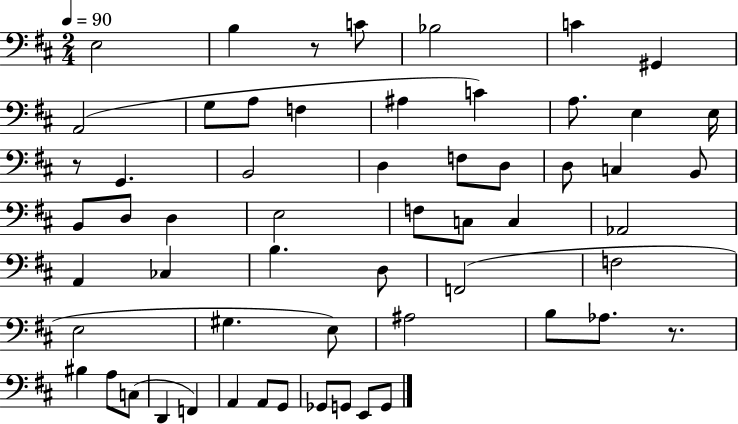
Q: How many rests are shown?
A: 3